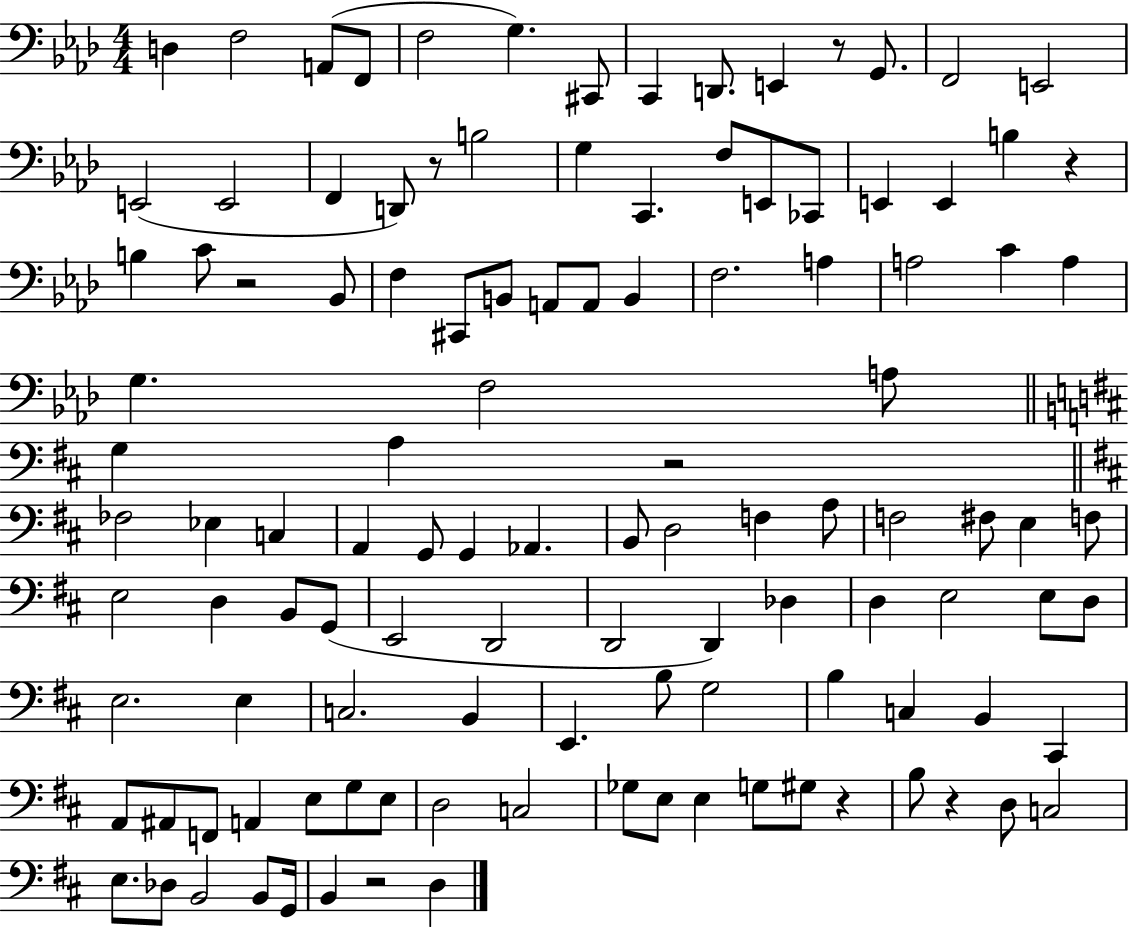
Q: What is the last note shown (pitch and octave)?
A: D3